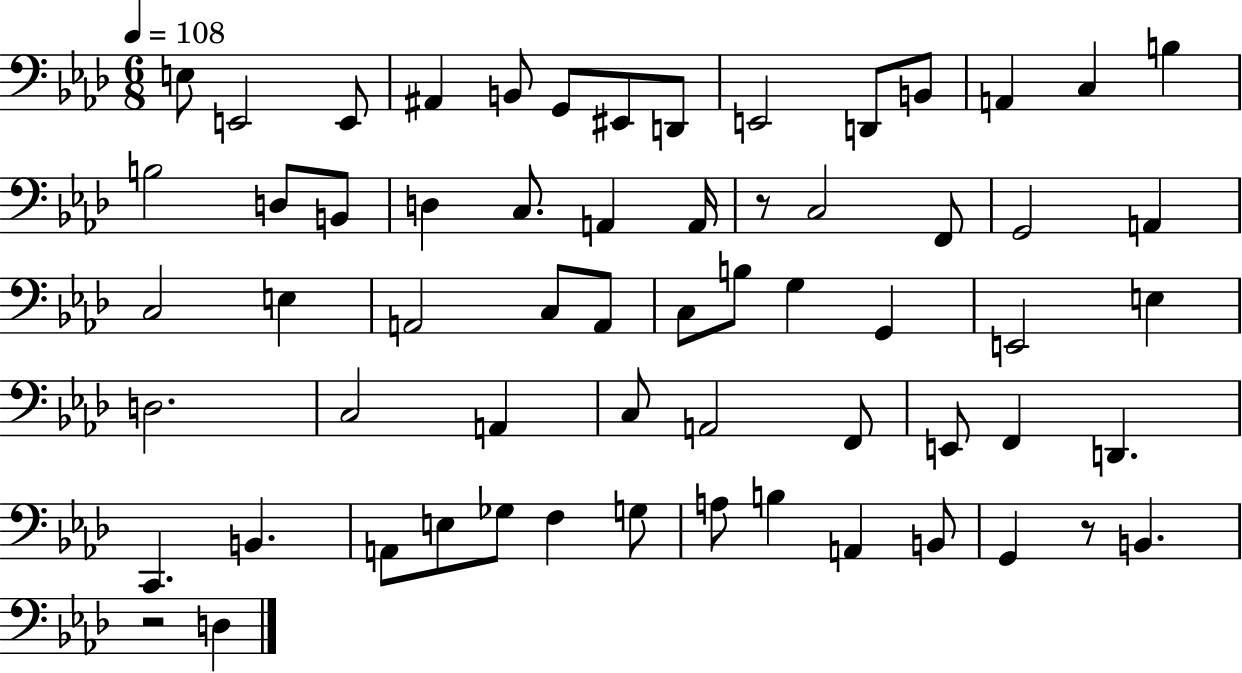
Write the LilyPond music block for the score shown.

{
  \clef bass
  \numericTimeSignature
  \time 6/8
  \key aes \major
  \tempo 4 = 108
  e8 e,2 e,8 | ais,4 b,8 g,8 eis,8 d,8 | e,2 d,8 b,8 | a,4 c4 b4 | \break b2 d8 b,8 | d4 c8. a,4 a,16 | r8 c2 f,8 | g,2 a,4 | \break c2 e4 | a,2 c8 a,8 | c8 b8 g4 g,4 | e,2 e4 | \break d2. | c2 a,4 | c8 a,2 f,8 | e,8 f,4 d,4. | \break c,4. b,4. | a,8 e8 ges8 f4 g8 | a8 b4 a,4 b,8 | g,4 r8 b,4. | \break r2 d4 | \bar "|."
}